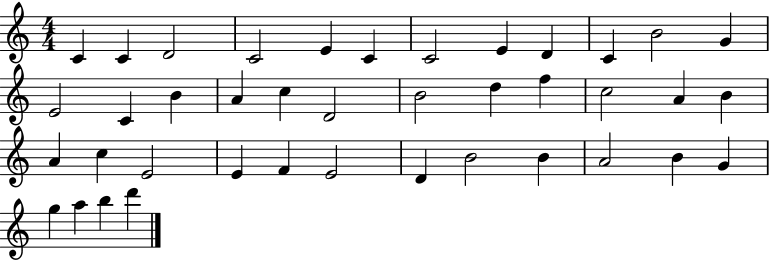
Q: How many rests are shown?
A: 0